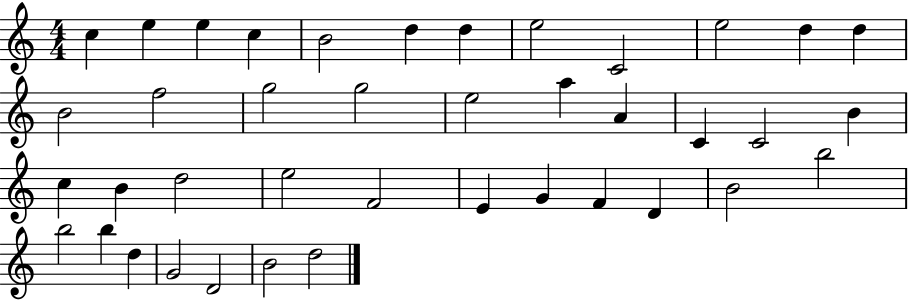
X:1
T:
M:4/4
L:1/8
K:C
c2 e2 e2 c2 | B4 d2 d2 | e4 C4 | e4 d2 d2 |
B4 f4 | g4 g4 | e4 a2 A2 | C2 C4 B2 |
c2 B2 d4 | e4 F4 | E2 G2 F2 D2 | B4 b4 |
b4 b2 d2 | G4 D4 | B4 d4 |]